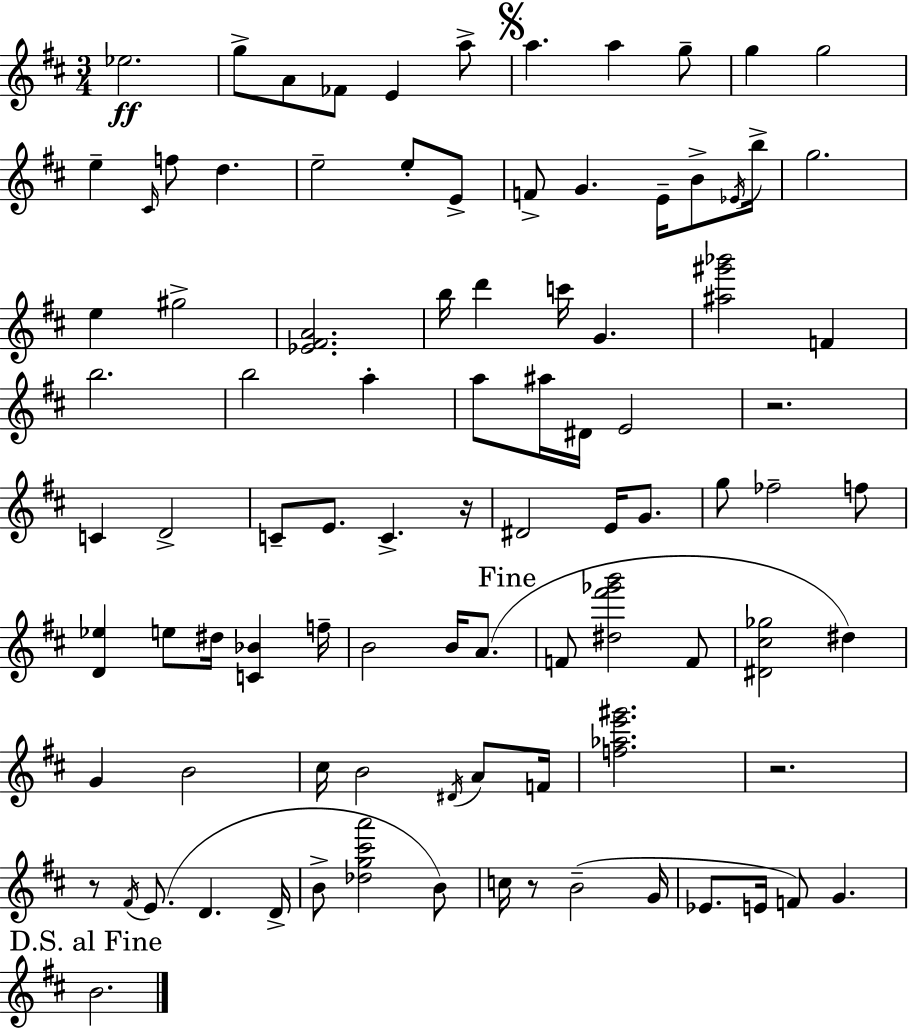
X:1
T:
M:3/4
L:1/8
K:D
!ff!_e6 | !accent!g A _F E2 !accent!a !segno!| a3 a2 !tenuto!g | g2 g4 |
!tenuto!e2 {C/2} =f d3 | !tenuto!e4 .e !accent!E | !accent!=F G3 !tenuto!E/2 !accent!B {/_E/2} !accent!b/2 | g6 |
e2 !accent!^g4 | [_EFA]6 | b/2 d'2 =c'/2 G3 | [^a^g'_b']4 =F2 |
b6 | b4 .a2 | a ^a/2 ^D/2 E4 | z6 |
=C2 !accent!D4 | !tenuto!=C E3/2 !accent!=C3 z/2 | ^D4 E/2 G3/2 | g !tenuto!_f4 =f |
[D_e]2 =e ^d/2 [=C_B]2 !tenuto!=f/2 | B4 B/2 (A3/2 "^Fine"| =F [^d^f'_g'b']4 =F | [^Dc_g]4 ^d2) |
G2 B4 | c/2 B4 {/^D/2} A =F/2 | [=f_ae'^g']6 | z6 |
z {/F/2} (E3/2 D3 !accent!D/2 | !accent!B [_dgc'a']4 B) | =c/2 z (!tenuto!B4 G/2 | _E3/2 =E/2 =F) G3 |
B6 "^D.S. al Fine"|]